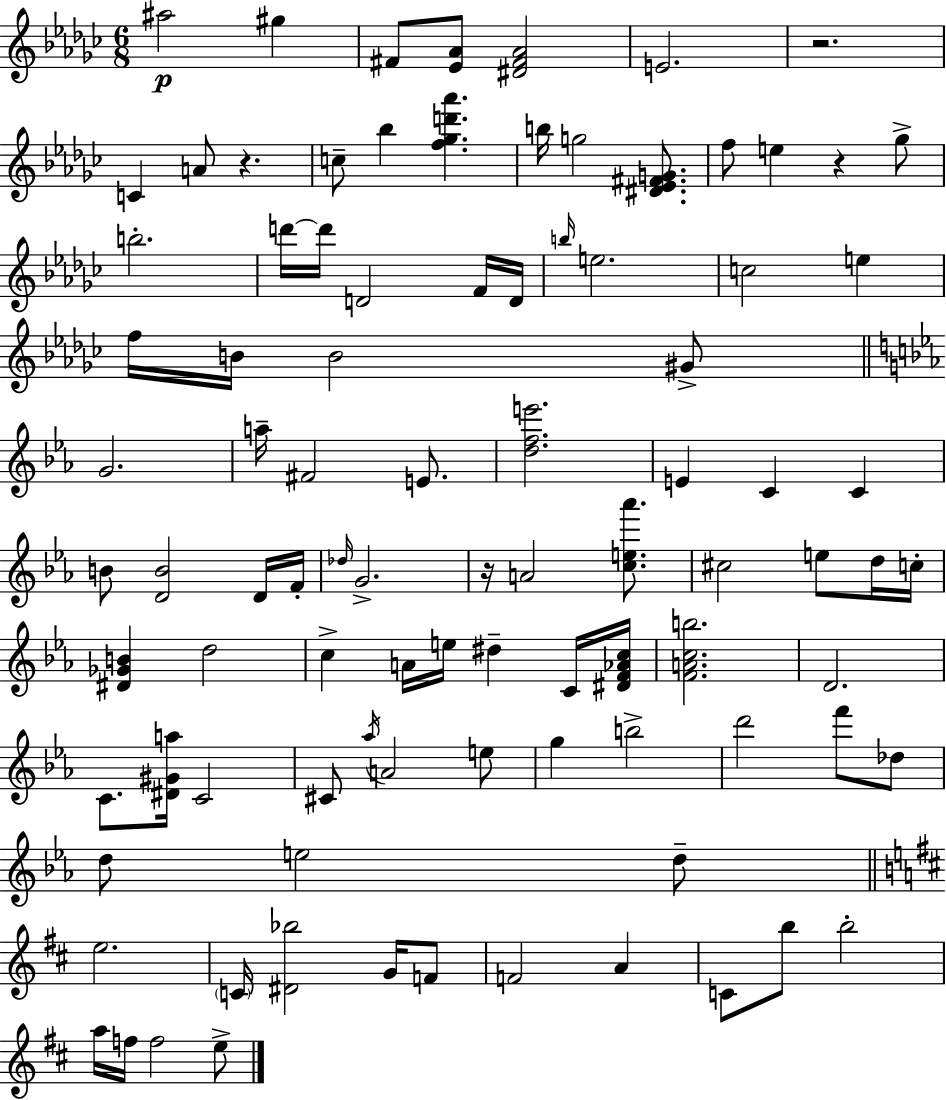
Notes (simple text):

A#5/h G#5/q F#4/e [Eb4,Ab4]/e [D#4,F#4,Ab4]/h E4/h. R/h. C4/q A4/e R/q. C5/e Bb5/q [F5,Gb5,D6,Ab6]/q. B5/s G5/h [D#4,Eb4,F#4,G4]/e. F5/e E5/q R/q Gb5/e B5/h. D6/s D6/s D4/h F4/s D4/s {B5/s} E5/h. C5/h E5/q F5/s B4/s B4/h G#4/e G4/h. A5/s F#4/h E4/e. [D5,F5,E6]/h. E4/q C4/q C4/q B4/e [D4,B4]/h D4/s F4/s {Db5/s} G4/h. R/s A4/h [C5,E5,Ab6]/e. C#5/h E5/e D5/s C5/s [D#4,Gb4,B4]/q D5/h C5/q A4/s E5/s D#5/q C4/s [D#4,F4,Ab4,C5]/s [F4,A4,C5,B5]/h. D4/h. C4/e. [D#4,G#4,A5]/s C4/h C#4/e {Ab5/s} A4/h E5/e G5/q B5/h D6/h F6/e Db5/e D5/e E5/h D5/e E5/h. C4/s [D#4,Bb5]/h G4/s F4/e F4/h A4/q C4/e B5/e B5/h A5/s F5/s F5/h E5/e